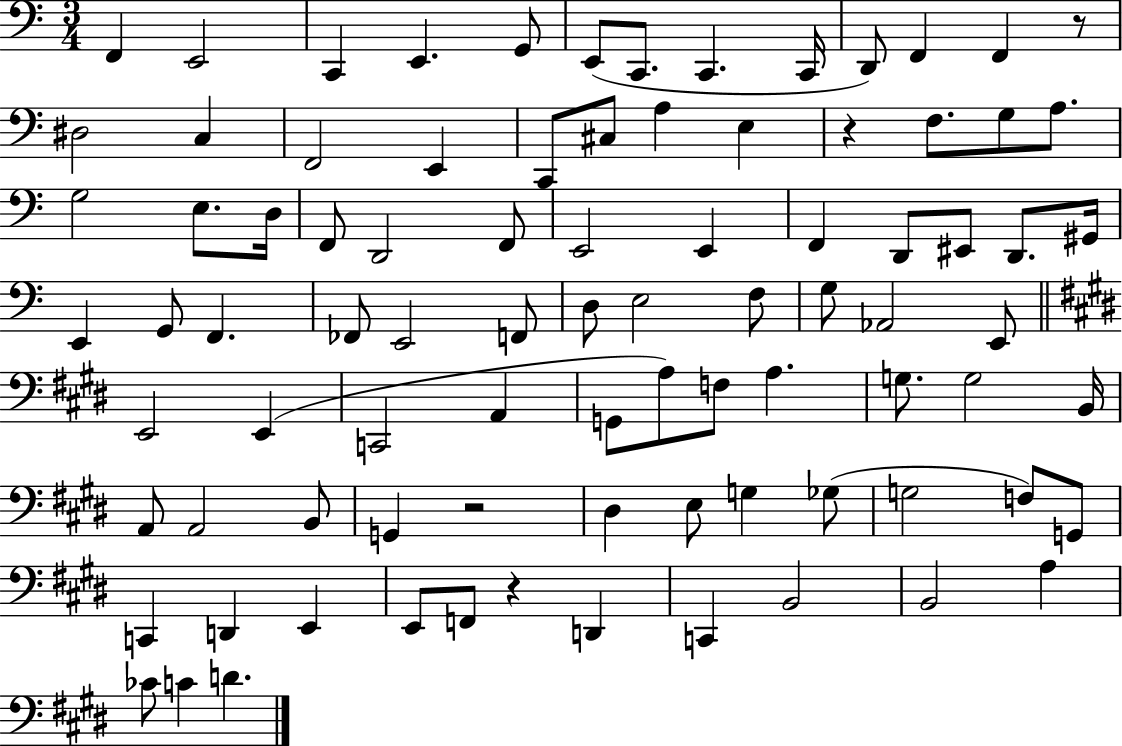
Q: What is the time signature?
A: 3/4